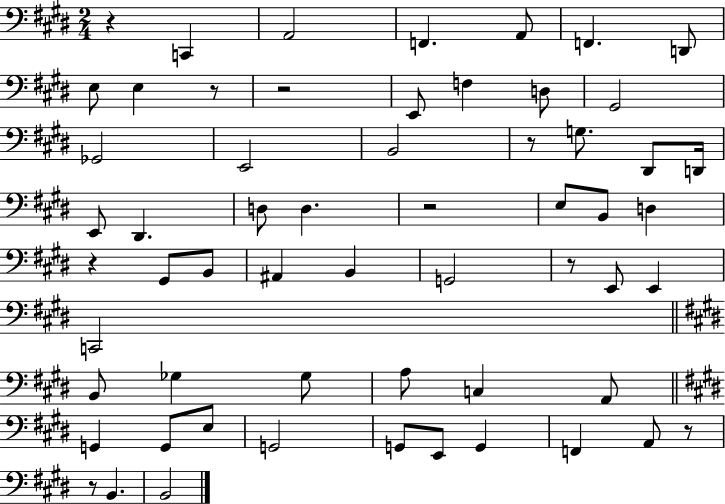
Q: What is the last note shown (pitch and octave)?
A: B2